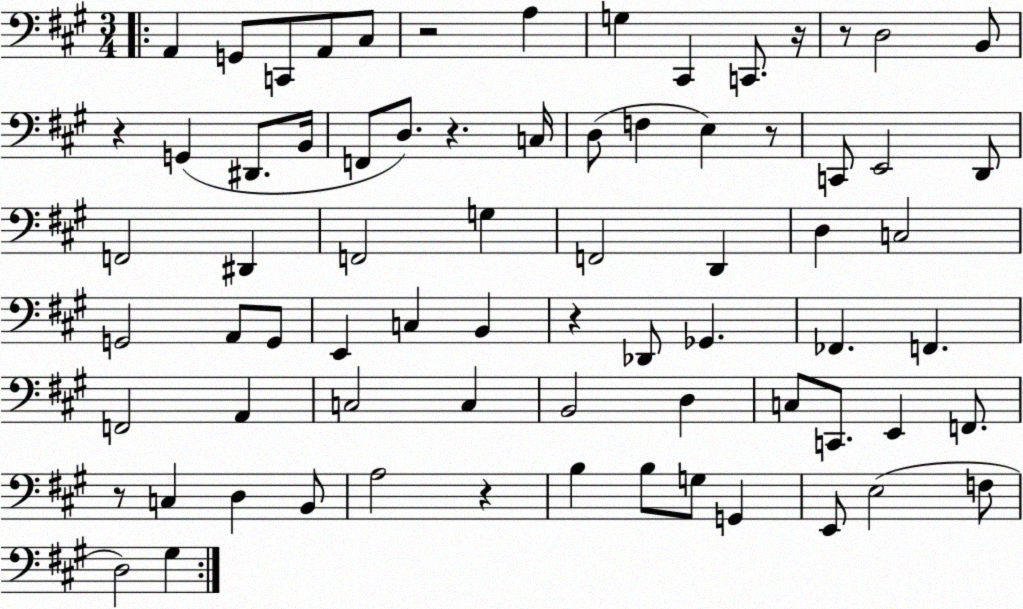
X:1
T:
M:3/4
L:1/8
K:A clef=bass
|: A,,2 =G,, =C,, A,, ^C, | z4 A,2 | =G,2 C,,2 =C,,3/2 z/2 | z D,4 B,, |
z2 (=G,,2 ^D,,3/2 B,,/2 | =F,, D,3/2) z3 =C,/2 | (D, =F,2 E,2) z | =C,, E,,4 D,, |
=F,,4 ^D,,2 | =F,,4 =G,2 | =F,,4 D,,2 | D,2 =C,4 |
=G,,4 A,, =G,, | E,,2 =C,2 B,,2 | z2 _D,, _G,,3 | _F,,3 =F,,3 |
=F,,4 A,,2 | =C,4 =C,2 | B,,4 D,2 | =C, =C,,3/2 E,,2 =F,,3/2 |
z =C,2 D,2 B,, | A,4 z2 | B,2 B, =G, =G,,2 | E,, (E,4 =F, |
D,4) G,2 :|